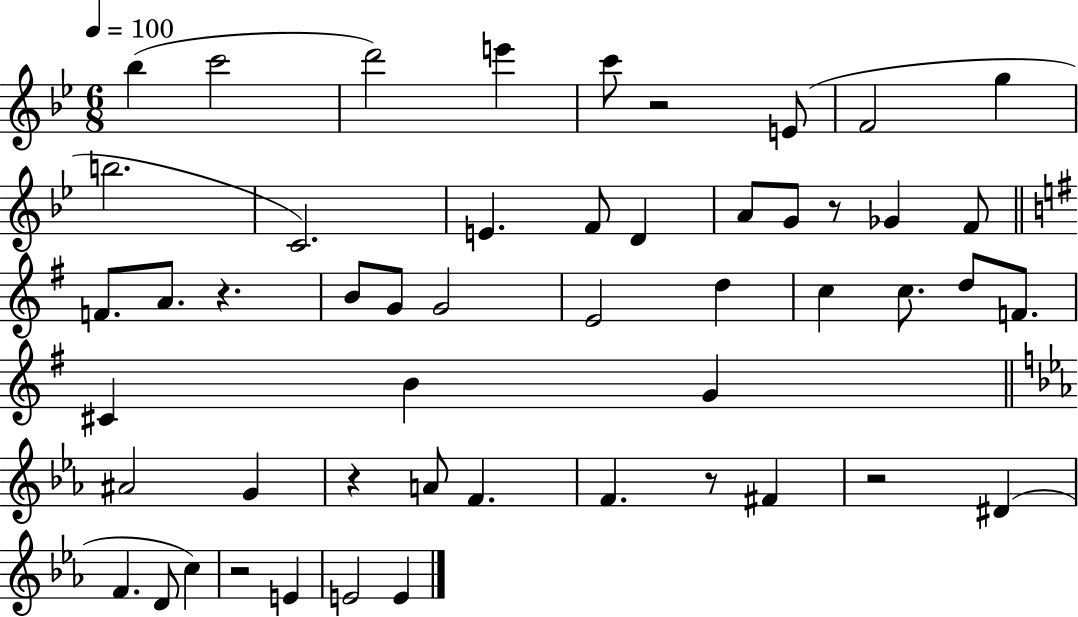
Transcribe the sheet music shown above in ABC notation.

X:1
T:
M:6/8
L:1/8
Q:1/4=100
K:Bb
(b2 c'4 | d'4) =e'2 | c' z4 (=E | F4 g2 |
=b6 | C6) | =E3 F D2 | A G z _G2 F ||
K:G
=F3/2 A3/2 z3 | B G G4 | E4 d2 | c2 c3/2 d =F3/2 |
^C2 B2 G2 ||
K:Eb
^A4 G2 | z2 =A F3 | F3 z ^F2 | z4 (^D2 |
F3 D c2) | z4 =E2 | =E4 =E2 |]